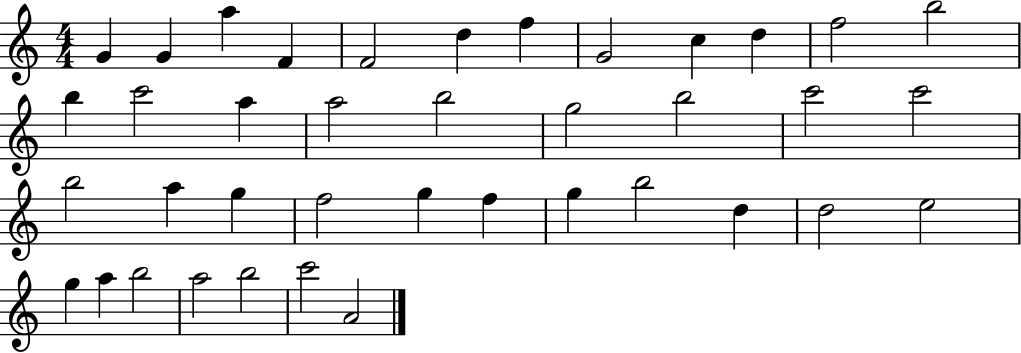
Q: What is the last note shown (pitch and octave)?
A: A4